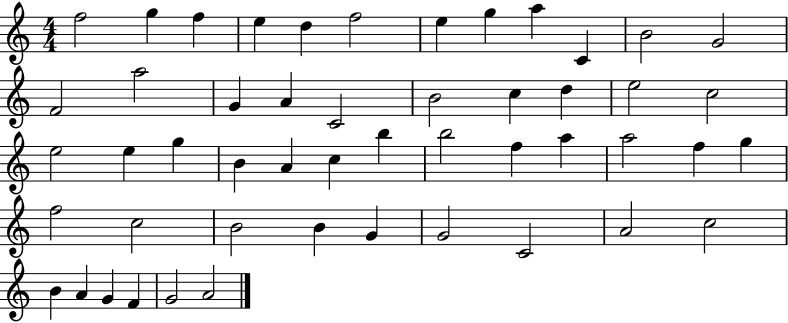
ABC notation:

X:1
T:
M:4/4
L:1/8
K:C
f4 g2 f2 | e2 d2 f4 | e2 g2 a2 C2 | B4 G4 |
F4 a4 | G2 A2 C4 | B4 c2 d2 | e4 c4 |
e4 e2 g2 | B2 A2 c2 b2 | b4 f2 a2 | a4 f2 g2 |
f4 c4 | B4 B2 G2 | G4 C4 | A4 c4 |
B2 A2 G2 F2 | G4 A4 |]